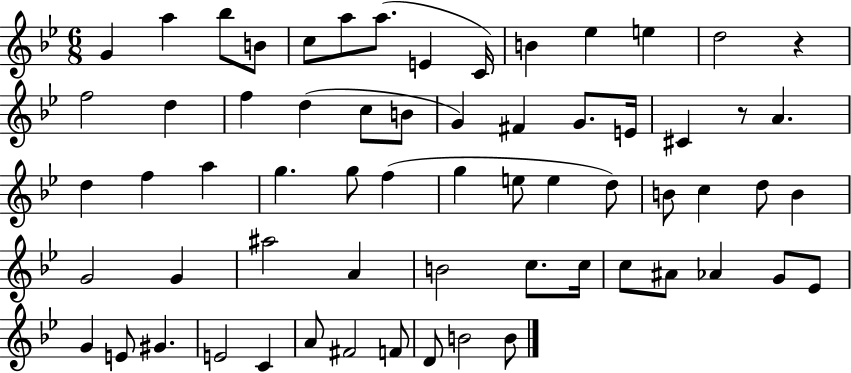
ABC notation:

X:1
T:
M:6/8
L:1/8
K:Bb
G2 a2 b =B | c a (a3/2 =E2 C/2) | =B2 e2 =e2 | d4 z2 |
f4 d2 | f2 (d2 c =B | G2) ^F2 G3/2 =E/2 | ^C2 z A3 |
d2 f2 a2 | g3 g (f2 | g2 =e =e2 d) | =B c2 d =B2 |
G4 G2 | ^a4 =A2 | =B4 c3/2 c/2 | c ^A _A2 G E |
G2 =E ^G3 | =E4 C2 | A ^F4 =F | D =B4 =B |]